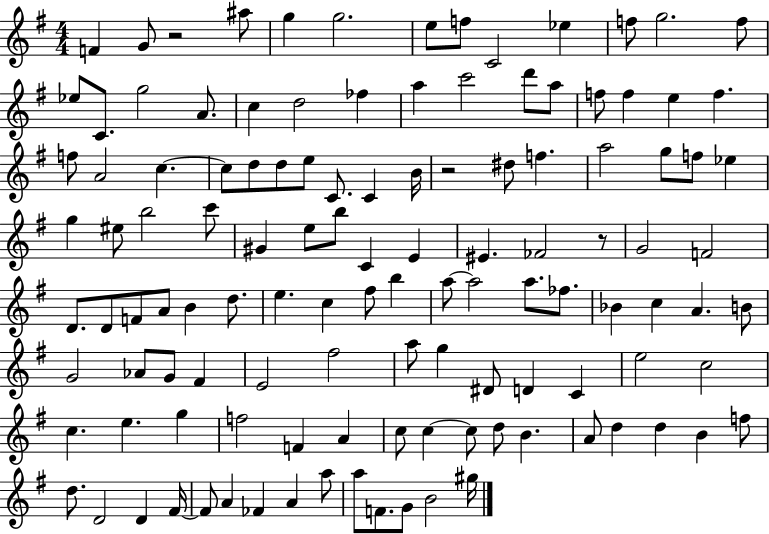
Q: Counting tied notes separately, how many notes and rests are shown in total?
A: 120